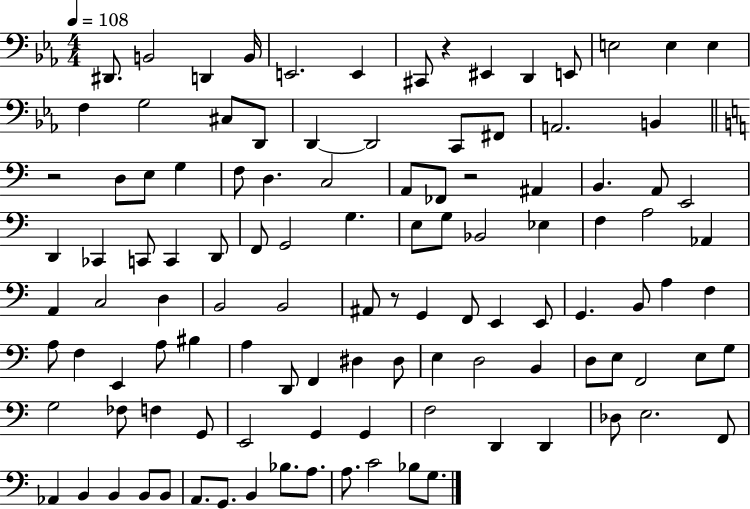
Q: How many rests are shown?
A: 4